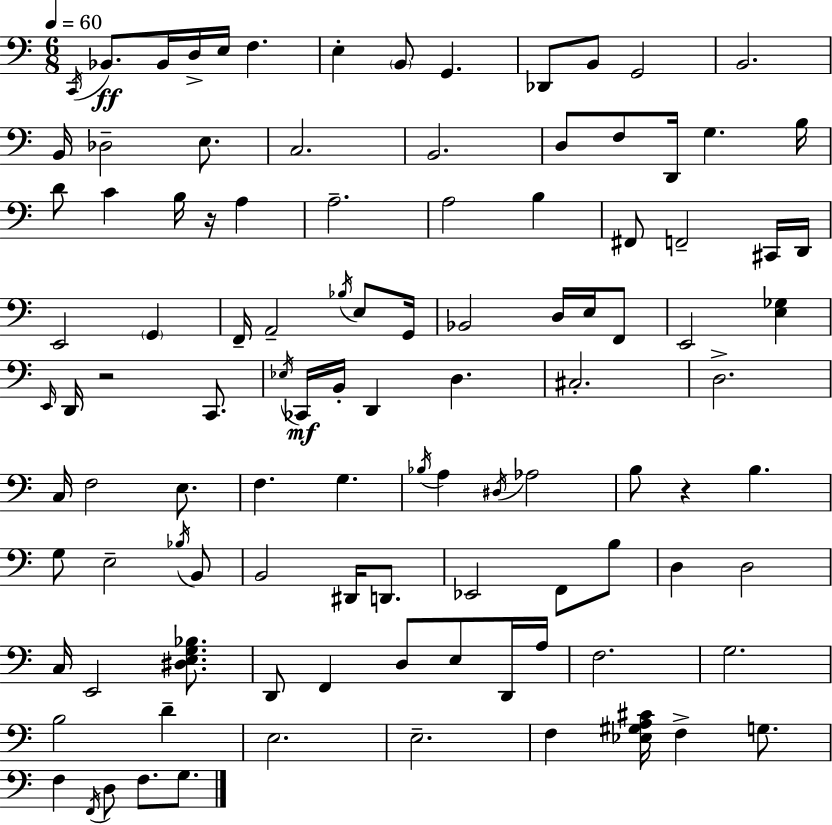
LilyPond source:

{
  \clef bass
  \numericTimeSignature
  \time 6/8
  \key c \major
  \tempo 4 = 60
  \acciaccatura { c,16 }\ff bes,8. bes,16 d16-> e16 f4. | e4-. \parenthesize b,8 g,4. | des,8 b,8 g,2 | b,2. | \break b,16 des2-- e8. | c2. | b,2. | d8 f8 d,16 g4. b16 | \break d'8 c'4 b16 r16 a4 | a2.-- | a2 b4 | fis,8 f,2-- cis,16 d,16 | \break e,2 \parenthesize g,4 | f,16-- a,2-- \acciaccatura { bes16 } e8 g,16 | bes,2 d16 e16 f,8 | e,2 <e ges>4 | \break \grace { e,16 } d,16 r2 c,8. | \acciaccatura { ees16 } ces,16\mf b,16-. d,4 d4. | cis2.-. | d2.-> | \break c16 f2 e8. | f4. g4. | \acciaccatura { bes16 } a4 \acciaccatura { dis16 } aes2 | b8 r4 b4. | \break g8 e2-- \acciaccatura { bes16 } b,8 | b,2 dis,16 d,8. | ees,2 f,8 b8 | d4 d2 | \break c16 e,2 <dis e g bes>8. | d,8 f,4 d8 e8 d,16 a16 | f2. | g2. | \break b2 d'4-- | e2. | e2.-- | f4 <ees gis a cis'>16 f4-> g8. | \break f4 \acciaccatura { f,16 } d8 f8. g8. | \bar "|."
}